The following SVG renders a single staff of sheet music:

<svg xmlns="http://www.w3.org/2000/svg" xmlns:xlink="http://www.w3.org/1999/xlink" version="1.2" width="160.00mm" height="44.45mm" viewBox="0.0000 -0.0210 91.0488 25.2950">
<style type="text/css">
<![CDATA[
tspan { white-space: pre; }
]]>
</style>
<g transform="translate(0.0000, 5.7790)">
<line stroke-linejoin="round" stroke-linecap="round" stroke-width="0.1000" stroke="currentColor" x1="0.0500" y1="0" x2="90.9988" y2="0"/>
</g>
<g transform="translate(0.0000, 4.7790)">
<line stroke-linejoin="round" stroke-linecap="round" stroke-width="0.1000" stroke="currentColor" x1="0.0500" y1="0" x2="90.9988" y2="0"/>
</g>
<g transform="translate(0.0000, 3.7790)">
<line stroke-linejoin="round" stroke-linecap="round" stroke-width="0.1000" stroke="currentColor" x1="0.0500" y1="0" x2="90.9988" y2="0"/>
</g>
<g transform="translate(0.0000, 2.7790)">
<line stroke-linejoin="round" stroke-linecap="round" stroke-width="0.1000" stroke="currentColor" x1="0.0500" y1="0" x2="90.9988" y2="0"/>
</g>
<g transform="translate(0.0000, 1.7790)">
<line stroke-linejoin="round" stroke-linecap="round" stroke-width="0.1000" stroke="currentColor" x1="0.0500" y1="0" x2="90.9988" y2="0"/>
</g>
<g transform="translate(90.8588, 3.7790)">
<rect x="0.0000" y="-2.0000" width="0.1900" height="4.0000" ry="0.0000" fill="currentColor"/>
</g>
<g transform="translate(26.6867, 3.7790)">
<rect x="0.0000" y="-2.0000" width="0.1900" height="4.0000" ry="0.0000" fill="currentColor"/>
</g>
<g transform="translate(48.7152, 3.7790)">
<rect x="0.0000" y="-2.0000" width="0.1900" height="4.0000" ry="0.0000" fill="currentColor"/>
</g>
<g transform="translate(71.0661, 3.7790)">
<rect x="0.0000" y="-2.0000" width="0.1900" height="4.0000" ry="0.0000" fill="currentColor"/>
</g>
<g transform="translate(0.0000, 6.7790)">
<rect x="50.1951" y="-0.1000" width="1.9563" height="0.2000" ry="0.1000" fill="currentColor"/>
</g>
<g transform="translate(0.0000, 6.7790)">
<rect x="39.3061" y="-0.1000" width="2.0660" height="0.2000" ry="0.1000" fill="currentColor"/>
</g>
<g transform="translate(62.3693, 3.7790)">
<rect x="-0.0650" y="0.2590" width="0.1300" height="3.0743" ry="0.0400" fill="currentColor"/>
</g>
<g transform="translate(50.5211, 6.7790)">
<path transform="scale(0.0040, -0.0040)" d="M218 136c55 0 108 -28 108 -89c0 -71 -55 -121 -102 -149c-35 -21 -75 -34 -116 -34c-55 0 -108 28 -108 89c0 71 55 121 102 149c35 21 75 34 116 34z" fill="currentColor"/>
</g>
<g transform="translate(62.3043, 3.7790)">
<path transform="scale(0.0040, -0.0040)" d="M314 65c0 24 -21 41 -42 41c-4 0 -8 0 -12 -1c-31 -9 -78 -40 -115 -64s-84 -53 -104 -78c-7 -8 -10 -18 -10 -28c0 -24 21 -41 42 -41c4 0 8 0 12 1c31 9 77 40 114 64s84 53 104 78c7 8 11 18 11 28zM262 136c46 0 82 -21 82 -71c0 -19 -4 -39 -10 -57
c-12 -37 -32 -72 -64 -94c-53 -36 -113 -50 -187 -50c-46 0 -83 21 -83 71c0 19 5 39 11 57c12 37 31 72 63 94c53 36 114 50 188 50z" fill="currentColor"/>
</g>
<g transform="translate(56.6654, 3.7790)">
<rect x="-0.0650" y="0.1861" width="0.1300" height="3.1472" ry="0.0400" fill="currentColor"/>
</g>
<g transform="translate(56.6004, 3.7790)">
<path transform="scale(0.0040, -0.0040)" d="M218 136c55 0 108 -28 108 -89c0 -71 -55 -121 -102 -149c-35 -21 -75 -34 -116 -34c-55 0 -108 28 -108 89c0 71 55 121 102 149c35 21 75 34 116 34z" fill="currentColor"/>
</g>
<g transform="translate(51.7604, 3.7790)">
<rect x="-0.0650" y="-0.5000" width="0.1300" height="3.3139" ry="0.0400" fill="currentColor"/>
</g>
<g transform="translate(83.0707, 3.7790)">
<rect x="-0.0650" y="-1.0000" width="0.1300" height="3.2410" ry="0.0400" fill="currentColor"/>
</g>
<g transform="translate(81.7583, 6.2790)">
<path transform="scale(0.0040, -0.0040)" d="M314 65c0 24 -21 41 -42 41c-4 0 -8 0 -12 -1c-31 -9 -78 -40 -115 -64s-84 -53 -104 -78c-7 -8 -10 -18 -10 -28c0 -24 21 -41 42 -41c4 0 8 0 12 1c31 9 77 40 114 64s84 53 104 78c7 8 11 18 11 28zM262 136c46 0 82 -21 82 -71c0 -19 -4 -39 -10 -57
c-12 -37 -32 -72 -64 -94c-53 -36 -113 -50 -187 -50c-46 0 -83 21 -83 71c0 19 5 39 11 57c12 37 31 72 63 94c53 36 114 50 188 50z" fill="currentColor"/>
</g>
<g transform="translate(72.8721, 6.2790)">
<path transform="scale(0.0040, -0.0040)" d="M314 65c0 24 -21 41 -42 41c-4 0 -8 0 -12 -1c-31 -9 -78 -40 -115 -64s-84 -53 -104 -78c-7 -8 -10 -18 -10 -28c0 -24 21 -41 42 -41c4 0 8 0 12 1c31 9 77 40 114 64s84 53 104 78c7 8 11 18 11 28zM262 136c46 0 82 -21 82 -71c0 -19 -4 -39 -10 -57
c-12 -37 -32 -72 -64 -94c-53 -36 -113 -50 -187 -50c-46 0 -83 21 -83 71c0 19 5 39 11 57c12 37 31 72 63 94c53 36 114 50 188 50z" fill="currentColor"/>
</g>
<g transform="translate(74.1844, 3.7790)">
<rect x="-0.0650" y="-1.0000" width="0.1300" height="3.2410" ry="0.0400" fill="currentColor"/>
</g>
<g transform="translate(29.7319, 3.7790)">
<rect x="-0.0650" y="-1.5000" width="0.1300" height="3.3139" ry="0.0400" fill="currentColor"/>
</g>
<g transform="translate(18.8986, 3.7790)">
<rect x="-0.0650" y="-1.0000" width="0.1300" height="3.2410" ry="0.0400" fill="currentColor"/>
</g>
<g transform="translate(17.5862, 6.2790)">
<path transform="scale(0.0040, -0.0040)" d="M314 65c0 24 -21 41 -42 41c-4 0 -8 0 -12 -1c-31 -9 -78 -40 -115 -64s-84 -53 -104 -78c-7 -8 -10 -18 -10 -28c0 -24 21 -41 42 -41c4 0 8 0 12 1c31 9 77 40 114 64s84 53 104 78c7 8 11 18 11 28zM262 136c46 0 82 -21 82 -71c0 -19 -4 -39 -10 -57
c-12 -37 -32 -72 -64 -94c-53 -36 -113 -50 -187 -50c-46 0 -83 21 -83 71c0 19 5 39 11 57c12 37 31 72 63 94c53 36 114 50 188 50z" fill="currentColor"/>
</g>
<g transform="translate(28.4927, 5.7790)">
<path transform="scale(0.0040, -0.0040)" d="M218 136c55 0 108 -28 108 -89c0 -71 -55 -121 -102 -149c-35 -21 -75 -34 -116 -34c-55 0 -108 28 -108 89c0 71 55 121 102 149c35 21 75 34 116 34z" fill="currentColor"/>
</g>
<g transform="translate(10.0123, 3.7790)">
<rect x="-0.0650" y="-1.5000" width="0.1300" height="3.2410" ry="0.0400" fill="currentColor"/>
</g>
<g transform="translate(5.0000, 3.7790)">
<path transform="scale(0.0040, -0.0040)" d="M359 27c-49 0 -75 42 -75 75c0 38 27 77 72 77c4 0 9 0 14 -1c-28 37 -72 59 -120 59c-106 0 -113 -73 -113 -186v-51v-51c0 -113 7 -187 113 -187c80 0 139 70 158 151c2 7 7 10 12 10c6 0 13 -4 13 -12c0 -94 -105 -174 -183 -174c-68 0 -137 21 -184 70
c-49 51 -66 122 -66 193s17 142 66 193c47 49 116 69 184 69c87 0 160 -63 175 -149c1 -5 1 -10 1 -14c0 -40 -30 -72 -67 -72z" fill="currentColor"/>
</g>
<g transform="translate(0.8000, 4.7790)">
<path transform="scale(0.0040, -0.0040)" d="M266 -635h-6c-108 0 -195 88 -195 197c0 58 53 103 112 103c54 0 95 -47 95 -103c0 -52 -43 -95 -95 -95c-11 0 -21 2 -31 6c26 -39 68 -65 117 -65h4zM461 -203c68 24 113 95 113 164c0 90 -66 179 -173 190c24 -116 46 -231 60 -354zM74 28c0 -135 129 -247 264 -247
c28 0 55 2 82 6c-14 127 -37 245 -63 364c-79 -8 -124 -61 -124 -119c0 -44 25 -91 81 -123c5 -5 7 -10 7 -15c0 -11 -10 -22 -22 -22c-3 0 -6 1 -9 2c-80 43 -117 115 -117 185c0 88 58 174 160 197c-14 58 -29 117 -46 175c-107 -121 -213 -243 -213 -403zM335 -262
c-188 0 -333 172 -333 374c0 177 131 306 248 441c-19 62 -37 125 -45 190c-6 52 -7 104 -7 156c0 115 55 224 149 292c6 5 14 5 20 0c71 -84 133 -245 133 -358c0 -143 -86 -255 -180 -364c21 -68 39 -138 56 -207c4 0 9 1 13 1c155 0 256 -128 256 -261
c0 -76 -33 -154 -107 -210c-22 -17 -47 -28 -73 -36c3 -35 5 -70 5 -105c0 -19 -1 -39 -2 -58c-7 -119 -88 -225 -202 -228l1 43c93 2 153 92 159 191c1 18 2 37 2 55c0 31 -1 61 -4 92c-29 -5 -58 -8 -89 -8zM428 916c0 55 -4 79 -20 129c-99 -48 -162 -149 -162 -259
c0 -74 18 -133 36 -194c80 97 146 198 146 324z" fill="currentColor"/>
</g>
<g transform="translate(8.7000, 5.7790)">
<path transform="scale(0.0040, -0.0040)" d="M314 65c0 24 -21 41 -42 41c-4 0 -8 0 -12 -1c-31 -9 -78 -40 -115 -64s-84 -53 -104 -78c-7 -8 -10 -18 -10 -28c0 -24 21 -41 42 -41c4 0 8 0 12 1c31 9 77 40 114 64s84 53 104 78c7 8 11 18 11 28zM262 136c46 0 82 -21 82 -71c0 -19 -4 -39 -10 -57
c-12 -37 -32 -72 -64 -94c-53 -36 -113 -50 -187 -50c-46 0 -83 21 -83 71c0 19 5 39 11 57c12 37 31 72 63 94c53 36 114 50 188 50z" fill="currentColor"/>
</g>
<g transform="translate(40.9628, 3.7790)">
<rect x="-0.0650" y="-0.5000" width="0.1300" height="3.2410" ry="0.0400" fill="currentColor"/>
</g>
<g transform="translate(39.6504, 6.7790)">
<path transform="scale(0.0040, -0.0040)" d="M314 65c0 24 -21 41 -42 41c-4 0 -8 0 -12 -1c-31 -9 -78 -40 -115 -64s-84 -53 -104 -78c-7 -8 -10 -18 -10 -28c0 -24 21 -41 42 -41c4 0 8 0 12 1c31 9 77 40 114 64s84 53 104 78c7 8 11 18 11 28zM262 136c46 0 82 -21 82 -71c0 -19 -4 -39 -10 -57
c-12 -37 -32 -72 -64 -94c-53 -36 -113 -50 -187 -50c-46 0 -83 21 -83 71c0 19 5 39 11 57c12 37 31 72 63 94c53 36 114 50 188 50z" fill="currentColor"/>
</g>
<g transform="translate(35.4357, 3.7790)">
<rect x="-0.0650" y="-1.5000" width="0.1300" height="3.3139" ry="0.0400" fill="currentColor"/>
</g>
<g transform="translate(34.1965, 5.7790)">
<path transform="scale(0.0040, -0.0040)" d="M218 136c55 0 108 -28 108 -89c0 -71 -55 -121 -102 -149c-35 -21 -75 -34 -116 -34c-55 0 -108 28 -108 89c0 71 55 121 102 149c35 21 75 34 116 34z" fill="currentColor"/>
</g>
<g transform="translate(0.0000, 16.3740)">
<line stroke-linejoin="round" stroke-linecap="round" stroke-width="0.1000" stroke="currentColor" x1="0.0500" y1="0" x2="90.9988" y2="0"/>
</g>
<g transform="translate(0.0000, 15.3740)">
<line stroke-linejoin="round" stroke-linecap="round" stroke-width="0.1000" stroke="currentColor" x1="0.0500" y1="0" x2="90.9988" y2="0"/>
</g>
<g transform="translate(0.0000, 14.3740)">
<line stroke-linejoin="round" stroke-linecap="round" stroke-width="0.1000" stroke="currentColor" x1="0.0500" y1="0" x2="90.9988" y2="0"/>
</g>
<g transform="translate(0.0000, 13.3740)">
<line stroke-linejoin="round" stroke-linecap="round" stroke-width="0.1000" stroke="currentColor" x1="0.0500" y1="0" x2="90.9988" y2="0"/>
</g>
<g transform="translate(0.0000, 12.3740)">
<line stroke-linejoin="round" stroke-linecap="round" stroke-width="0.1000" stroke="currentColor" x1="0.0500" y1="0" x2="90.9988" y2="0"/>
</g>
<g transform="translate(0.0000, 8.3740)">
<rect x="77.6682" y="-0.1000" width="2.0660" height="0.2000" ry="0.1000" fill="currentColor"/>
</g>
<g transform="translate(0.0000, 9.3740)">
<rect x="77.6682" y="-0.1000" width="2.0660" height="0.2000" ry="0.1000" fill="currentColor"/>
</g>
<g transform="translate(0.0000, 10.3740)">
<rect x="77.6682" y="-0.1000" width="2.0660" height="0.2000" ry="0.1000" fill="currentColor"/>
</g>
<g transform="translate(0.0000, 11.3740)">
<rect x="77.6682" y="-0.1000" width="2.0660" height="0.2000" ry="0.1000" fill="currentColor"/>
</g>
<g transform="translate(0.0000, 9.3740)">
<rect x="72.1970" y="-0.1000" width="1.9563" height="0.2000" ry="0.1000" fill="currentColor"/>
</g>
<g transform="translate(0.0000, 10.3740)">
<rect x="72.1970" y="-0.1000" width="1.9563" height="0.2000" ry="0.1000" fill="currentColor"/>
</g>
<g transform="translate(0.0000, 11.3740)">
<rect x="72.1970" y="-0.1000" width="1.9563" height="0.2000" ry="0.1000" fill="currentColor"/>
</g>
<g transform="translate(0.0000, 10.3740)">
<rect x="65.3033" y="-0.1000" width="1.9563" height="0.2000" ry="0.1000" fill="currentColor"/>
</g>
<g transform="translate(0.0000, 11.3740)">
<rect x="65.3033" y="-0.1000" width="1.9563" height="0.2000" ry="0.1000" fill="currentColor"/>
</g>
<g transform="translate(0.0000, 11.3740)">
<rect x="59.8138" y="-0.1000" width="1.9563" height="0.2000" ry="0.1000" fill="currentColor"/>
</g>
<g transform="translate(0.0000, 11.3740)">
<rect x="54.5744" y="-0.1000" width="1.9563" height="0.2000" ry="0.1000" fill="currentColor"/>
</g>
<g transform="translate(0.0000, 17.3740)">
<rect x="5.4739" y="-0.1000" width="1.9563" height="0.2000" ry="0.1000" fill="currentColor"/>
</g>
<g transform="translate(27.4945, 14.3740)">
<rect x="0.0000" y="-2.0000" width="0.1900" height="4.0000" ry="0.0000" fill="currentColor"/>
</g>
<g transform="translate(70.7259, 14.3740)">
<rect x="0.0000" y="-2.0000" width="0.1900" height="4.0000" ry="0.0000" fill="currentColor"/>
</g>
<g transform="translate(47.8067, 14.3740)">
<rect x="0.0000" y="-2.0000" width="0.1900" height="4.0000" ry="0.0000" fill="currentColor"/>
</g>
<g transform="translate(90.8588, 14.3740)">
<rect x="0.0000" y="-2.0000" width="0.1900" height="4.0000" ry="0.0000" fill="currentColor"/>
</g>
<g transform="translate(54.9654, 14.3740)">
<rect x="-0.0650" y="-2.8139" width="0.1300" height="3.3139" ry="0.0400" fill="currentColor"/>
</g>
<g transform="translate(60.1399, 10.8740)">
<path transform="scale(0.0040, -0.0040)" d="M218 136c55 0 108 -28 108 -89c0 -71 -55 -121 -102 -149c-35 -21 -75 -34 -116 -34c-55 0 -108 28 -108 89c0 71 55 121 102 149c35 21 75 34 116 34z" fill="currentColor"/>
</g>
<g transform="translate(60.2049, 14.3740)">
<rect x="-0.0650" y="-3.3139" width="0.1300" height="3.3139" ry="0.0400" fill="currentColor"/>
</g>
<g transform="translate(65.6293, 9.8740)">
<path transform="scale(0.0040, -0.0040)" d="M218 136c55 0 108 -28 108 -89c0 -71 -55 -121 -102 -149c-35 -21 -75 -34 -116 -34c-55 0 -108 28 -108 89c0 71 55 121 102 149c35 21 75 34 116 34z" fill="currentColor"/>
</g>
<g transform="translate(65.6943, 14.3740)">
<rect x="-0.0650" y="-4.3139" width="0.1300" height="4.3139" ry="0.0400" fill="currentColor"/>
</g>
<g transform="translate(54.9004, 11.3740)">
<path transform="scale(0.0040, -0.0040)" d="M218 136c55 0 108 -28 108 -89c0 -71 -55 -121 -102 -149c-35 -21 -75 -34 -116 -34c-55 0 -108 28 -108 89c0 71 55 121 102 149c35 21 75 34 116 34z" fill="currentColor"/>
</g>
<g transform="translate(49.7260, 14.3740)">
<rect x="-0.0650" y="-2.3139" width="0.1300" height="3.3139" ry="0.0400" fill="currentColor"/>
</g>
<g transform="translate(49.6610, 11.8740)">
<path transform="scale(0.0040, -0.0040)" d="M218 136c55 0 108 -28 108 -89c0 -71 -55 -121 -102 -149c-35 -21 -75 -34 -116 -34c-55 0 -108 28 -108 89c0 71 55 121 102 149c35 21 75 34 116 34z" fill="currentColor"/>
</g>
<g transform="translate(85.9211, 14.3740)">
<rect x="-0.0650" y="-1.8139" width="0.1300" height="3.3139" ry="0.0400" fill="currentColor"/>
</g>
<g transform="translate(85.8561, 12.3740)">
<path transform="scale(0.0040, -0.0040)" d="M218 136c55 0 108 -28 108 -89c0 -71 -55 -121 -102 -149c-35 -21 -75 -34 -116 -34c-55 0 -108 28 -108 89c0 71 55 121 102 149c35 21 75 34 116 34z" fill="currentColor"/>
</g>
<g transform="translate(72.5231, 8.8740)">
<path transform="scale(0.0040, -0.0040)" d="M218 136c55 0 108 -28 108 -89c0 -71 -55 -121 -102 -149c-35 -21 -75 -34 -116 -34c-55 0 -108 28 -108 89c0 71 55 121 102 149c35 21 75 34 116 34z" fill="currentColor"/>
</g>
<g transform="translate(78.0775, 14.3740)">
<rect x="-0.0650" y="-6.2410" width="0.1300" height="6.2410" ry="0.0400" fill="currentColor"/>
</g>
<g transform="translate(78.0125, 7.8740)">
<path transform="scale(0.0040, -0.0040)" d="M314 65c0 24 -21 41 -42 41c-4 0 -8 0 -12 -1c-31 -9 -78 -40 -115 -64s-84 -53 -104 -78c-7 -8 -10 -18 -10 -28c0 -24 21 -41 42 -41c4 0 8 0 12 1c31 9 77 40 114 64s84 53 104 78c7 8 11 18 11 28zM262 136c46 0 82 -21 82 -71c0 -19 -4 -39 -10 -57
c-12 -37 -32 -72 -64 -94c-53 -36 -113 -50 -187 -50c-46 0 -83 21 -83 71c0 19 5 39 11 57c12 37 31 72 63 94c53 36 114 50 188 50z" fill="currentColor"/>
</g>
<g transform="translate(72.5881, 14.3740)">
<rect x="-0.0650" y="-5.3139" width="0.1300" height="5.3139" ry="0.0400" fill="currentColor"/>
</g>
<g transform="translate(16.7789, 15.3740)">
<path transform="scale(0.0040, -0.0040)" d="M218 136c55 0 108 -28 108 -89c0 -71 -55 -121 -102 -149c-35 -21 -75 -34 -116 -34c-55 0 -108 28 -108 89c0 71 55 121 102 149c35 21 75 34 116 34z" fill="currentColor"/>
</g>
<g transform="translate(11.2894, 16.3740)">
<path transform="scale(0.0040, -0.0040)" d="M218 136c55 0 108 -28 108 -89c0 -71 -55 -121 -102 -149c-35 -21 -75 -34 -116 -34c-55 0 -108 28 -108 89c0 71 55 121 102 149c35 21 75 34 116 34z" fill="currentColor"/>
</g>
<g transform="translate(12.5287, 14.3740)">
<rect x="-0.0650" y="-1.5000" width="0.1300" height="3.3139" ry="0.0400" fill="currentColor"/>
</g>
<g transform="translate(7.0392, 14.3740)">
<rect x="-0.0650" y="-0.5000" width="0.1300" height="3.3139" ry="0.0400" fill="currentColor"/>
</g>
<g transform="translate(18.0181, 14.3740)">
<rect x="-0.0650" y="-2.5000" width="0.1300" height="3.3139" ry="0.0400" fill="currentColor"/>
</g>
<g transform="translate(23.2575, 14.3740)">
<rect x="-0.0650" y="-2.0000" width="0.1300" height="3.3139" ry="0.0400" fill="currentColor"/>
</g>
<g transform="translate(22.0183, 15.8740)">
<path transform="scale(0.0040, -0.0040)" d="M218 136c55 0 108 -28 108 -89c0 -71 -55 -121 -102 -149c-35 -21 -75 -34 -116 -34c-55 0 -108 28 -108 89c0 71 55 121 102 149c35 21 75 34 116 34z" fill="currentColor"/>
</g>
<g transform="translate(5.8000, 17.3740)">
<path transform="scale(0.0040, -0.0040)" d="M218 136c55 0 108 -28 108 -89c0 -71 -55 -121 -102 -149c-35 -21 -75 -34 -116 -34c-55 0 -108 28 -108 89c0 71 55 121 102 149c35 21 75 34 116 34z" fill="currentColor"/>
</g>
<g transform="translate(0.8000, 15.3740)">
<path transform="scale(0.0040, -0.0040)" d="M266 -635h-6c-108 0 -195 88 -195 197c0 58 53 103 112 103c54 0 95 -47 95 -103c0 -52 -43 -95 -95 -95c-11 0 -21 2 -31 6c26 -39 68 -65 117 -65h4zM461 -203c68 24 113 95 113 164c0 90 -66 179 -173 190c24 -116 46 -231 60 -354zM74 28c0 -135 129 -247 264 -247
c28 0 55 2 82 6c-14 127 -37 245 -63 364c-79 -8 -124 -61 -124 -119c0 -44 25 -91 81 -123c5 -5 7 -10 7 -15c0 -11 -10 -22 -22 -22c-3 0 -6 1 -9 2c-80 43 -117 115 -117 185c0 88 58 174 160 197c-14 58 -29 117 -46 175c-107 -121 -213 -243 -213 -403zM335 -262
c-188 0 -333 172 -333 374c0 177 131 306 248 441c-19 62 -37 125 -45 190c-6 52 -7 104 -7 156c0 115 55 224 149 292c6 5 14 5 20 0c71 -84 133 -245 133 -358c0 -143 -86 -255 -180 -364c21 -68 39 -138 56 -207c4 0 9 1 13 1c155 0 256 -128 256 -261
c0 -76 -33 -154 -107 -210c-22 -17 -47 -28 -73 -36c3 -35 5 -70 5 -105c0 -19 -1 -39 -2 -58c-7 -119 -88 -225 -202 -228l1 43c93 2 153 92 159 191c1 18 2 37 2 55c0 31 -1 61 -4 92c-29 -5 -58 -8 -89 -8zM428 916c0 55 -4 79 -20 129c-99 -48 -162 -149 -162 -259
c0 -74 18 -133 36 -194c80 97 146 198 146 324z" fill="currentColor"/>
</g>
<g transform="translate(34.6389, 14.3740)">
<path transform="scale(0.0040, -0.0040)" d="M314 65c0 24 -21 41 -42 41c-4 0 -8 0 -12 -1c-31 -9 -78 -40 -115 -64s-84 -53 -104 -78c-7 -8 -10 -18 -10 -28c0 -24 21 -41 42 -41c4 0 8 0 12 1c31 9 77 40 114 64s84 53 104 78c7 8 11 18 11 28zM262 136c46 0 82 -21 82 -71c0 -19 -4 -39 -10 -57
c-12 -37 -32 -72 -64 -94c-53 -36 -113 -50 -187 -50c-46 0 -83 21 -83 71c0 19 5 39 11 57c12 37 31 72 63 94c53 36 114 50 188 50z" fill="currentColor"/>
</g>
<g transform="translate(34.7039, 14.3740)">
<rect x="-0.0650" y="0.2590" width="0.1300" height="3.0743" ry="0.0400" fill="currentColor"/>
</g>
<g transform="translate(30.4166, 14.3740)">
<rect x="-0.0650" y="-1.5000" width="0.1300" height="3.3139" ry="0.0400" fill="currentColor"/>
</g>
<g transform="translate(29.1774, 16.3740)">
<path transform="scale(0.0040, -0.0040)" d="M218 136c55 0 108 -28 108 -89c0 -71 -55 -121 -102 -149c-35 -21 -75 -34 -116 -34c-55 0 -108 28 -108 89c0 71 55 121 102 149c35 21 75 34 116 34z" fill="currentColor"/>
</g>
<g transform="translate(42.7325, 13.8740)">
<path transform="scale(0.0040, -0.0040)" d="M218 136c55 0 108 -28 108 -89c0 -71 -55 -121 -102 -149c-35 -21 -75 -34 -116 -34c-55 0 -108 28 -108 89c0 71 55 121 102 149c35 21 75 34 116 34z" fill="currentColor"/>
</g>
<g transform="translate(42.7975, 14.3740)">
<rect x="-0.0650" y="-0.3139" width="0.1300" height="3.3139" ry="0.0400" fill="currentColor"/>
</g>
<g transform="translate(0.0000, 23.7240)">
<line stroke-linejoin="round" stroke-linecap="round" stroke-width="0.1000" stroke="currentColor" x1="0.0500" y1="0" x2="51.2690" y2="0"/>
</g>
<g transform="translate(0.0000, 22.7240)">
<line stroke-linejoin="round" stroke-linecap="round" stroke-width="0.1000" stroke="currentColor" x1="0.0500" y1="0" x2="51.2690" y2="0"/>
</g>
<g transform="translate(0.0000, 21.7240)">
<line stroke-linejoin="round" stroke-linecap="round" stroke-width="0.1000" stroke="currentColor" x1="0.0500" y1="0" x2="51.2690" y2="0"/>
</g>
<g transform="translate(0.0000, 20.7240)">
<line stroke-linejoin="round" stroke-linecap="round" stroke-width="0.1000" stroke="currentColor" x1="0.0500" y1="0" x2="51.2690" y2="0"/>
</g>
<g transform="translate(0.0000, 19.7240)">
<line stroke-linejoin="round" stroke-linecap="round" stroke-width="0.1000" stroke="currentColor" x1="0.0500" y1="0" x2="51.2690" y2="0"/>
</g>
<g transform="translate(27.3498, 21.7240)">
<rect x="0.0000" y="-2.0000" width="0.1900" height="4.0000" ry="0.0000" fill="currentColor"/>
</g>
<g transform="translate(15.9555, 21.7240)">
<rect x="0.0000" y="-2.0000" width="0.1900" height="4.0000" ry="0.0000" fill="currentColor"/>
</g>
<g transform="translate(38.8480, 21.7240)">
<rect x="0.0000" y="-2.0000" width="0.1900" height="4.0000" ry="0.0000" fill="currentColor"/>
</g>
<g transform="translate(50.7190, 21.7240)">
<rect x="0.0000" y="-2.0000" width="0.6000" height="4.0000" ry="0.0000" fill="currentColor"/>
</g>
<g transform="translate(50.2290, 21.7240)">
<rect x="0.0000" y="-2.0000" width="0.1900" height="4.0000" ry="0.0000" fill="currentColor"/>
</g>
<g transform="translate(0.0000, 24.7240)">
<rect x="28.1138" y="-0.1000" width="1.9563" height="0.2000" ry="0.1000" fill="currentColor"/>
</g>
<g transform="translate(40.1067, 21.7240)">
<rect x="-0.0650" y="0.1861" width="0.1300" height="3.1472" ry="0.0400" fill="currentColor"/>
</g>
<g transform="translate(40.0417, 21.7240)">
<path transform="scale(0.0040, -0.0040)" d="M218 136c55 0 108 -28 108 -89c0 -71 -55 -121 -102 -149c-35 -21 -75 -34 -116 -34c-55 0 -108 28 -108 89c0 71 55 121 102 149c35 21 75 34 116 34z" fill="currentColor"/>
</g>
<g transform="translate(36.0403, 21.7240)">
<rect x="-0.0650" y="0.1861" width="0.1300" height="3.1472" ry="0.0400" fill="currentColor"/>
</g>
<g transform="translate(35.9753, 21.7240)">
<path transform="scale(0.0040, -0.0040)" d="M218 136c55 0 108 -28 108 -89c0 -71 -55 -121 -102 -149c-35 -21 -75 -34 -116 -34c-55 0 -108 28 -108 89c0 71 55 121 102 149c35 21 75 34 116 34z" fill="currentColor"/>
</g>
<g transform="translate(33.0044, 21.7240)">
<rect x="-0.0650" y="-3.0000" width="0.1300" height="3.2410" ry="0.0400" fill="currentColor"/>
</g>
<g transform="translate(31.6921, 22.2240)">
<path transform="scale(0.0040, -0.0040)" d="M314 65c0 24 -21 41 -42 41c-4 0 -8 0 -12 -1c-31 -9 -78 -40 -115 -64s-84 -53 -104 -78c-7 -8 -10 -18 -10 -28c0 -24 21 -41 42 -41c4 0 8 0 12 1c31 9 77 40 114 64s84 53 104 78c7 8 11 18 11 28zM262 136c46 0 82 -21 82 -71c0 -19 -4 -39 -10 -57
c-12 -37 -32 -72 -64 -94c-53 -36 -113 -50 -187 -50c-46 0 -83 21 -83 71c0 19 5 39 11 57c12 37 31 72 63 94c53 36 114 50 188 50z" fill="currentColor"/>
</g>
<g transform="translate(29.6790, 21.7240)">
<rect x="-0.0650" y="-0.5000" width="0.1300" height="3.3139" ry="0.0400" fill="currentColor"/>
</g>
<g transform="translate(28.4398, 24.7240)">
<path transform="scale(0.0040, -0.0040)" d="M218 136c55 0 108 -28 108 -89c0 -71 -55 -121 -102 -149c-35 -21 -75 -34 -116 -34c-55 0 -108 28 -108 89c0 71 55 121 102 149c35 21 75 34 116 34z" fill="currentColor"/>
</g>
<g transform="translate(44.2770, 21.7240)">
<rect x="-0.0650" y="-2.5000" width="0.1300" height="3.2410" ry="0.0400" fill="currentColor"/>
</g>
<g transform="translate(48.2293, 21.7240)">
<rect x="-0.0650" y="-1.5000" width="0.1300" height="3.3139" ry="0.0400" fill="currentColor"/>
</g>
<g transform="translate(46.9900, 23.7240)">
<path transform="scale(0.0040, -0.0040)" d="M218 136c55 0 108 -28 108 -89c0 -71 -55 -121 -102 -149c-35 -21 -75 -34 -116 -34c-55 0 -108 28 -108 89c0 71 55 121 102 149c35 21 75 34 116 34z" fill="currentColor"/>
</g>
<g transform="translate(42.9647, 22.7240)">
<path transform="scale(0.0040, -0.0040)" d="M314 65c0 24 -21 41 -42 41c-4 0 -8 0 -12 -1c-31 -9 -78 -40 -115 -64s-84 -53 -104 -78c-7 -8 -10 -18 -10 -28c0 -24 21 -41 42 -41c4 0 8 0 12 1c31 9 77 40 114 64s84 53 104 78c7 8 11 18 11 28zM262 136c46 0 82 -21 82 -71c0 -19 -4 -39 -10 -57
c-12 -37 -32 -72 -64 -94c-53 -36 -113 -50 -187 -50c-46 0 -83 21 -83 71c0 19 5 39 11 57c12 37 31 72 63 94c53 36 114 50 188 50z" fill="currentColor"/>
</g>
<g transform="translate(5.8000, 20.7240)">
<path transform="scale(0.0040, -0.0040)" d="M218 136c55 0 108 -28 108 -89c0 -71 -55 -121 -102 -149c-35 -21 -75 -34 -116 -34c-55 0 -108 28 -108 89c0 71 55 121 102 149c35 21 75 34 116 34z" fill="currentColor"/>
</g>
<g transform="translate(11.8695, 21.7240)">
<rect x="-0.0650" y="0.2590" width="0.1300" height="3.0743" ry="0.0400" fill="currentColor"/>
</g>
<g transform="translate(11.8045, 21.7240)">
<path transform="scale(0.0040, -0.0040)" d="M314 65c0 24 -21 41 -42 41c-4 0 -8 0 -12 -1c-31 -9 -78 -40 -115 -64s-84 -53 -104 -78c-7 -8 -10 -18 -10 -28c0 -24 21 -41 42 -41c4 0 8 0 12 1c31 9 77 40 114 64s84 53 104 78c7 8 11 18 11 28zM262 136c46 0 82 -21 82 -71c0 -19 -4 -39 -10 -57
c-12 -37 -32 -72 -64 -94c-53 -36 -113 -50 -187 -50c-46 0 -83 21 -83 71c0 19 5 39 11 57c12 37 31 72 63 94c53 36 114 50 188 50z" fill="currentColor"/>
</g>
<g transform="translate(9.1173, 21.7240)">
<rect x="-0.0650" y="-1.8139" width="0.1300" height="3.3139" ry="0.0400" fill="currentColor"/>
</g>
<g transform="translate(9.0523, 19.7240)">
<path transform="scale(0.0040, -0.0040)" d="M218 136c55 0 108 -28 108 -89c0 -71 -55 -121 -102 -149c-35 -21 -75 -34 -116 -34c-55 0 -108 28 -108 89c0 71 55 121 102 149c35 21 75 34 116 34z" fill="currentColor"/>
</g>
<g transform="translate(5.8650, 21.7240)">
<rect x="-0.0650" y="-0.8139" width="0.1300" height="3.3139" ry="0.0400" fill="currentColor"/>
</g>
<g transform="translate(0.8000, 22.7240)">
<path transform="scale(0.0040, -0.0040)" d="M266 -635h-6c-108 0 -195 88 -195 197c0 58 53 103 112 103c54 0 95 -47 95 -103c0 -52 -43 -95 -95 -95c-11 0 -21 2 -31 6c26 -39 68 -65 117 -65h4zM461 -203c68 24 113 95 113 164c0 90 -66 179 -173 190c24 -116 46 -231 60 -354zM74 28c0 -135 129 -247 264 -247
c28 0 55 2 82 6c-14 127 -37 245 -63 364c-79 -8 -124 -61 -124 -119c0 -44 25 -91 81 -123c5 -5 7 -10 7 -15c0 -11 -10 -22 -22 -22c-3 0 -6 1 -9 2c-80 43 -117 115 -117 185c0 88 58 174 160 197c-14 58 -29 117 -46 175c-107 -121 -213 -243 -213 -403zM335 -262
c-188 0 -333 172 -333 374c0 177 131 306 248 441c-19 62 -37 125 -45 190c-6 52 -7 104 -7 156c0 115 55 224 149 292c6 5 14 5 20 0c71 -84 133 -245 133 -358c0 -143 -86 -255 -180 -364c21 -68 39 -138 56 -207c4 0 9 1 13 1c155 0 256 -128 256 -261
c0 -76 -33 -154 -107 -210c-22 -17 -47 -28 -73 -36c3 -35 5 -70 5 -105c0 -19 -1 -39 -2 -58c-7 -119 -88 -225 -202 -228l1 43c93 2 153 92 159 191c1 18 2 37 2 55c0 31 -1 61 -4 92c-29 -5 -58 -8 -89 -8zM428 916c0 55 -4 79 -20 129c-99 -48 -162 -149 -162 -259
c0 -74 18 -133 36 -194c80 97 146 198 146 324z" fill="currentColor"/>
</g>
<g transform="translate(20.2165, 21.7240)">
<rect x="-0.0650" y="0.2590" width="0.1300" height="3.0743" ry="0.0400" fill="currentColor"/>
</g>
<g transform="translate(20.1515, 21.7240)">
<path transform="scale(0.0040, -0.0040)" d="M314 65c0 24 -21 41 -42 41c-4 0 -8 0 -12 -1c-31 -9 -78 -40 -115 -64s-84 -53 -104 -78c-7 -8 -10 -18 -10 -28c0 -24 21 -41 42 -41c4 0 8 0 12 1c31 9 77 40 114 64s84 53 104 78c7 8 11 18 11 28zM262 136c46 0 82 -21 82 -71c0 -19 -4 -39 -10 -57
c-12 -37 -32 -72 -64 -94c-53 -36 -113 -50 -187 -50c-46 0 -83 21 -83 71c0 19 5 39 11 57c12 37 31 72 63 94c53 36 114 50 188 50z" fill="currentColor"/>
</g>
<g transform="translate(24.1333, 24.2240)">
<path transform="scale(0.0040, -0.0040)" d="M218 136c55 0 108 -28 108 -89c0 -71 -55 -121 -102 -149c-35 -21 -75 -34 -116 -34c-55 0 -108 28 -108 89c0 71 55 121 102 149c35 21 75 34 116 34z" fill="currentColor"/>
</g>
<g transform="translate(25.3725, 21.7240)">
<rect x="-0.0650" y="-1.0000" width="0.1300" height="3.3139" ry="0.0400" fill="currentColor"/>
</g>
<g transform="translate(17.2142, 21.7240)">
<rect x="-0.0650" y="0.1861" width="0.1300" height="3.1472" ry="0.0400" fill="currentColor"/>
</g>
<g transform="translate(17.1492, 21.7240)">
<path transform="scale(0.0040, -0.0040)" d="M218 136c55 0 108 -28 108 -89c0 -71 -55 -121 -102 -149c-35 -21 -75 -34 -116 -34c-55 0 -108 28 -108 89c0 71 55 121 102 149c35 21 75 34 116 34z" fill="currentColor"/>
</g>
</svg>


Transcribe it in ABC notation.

X:1
T:
M:C
L:1/8
K:C
E4 D4 | E2 E2 C4 | C2 B2 B4 | D4 D4 |
C2 E2 G2 F2 | E2 B4 c2 | g2 a2 b2 d'2 | f'2 a'4 f2 |
d2 f2 B4 | B2 B4 D2 | C2 A4 B2 | B2 G4 E2 |]